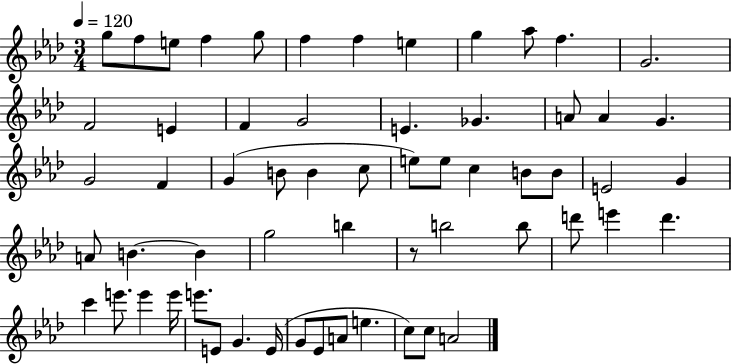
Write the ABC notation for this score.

X:1
T:
M:3/4
L:1/8
Q:1/4=120
K:Ab
g f =e f2 g | f2 f2 =e2 | g2 a f3 | G6 |
F4 =E2 | F2 G4 | =E3 _G3 | =A =A2 G3 |
G4 F2 | (G2 =B =B2 c | =e) =e c2 =B =B | =E4 G2 |
=A =B3- =B2 | g4 =b2 | z =b4 =b | =d' =e'2 =d'3 |
c'2 =e'3/2 =e'2 =e'/2 | =e'3/2 =E G3 (=E/2 | G E =A =e3 | c) c =A4 |]